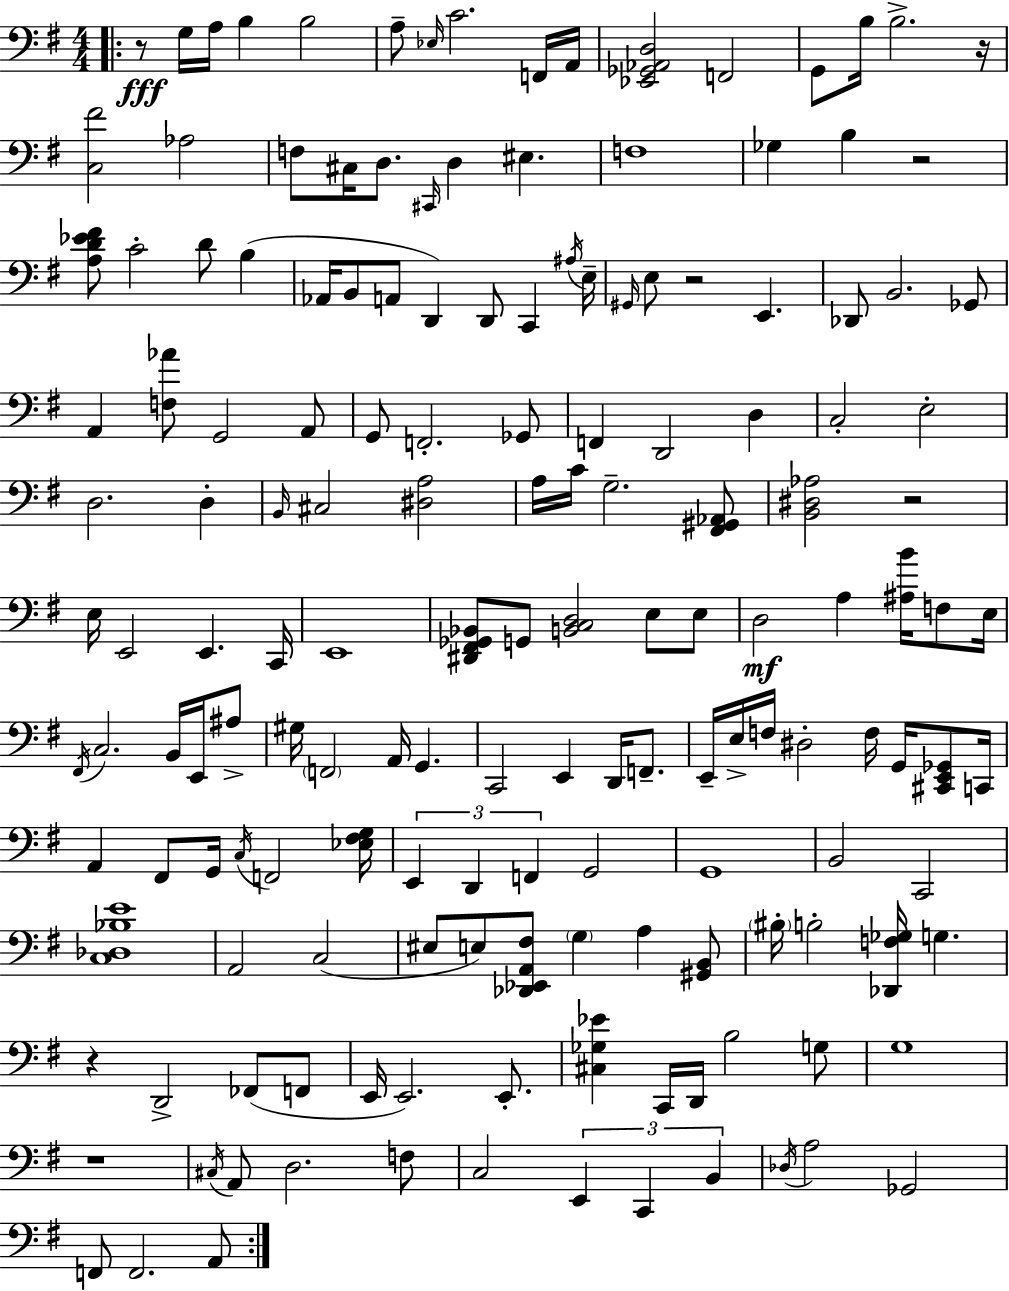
R/e G3/s A3/s B3/q B3/h A3/e {Eb3/s} C4/h. F2/s A2/s [Eb2,Gb2,Ab2,D3]/h F2/h G2/e B3/s B3/h. R/s [C3,F#4]/h Ab3/h F3/e C#3/s D3/e. {C#2/s} D3/q E#3/q. F3/w Gb3/q B3/q R/h [A3,D4,Eb4,F#4]/e C4/h D4/e B3/q Ab2/s B2/e A2/e D2/q D2/e C2/q {A#3/s} E3/s {G#2/s} E3/e R/h E2/q. Db2/e B2/h. Gb2/e A2/q [F3,Ab4]/e G2/h A2/e G2/e F2/h. Gb2/e F2/q D2/h D3/q C3/h E3/h D3/h. D3/q {B2/s} C#3/h [D#3,A3]/h A3/s C4/s G3/h. [F#2,G#2,Ab2]/e [B2,D#3,Ab3]/h R/h E3/s E2/h E2/q. C2/s E2/w [D#2,F#2,Gb2,Bb2]/e G2/e [B2,C3,D3]/h E3/e E3/e D3/h A3/q [A#3,B4]/s F3/e E3/s {F#2/s} C3/h. B2/s E2/s A#3/e G#3/s F2/h A2/s G2/q. C2/h E2/q D2/s F2/e. E2/s E3/s F3/s D#3/h F3/s G2/s [C#2,E2,Gb2]/e C2/s A2/q F#2/e G2/s {C3/s} F2/h [Eb3,F#3,G3]/s 3(E2/q D2/q F2/q) G2/h G2/w B2/h C2/h [C3,Db3,Bb3,E4]/w A2/h C3/h E#3/e E3/e [Db2,Eb2,A2,F#3]/e G3/q A3/q [G#2,B2]/e B#3/s B3/h [Db2,F3,Gb3]/s G3/q. R/q D2/h Fb2/e F2/e E2/s E2/h. E2/e. [C#3,Gb3,Eb4]/q C2/s D2/s B3/h G3/e G3/w R/w {C#3/s} A2/e D3/h. F3/e C3/h 3(E2/q C2/q B2/q) {Db3/s} A3/h Gb2/h F2/e F2/h. A2/e